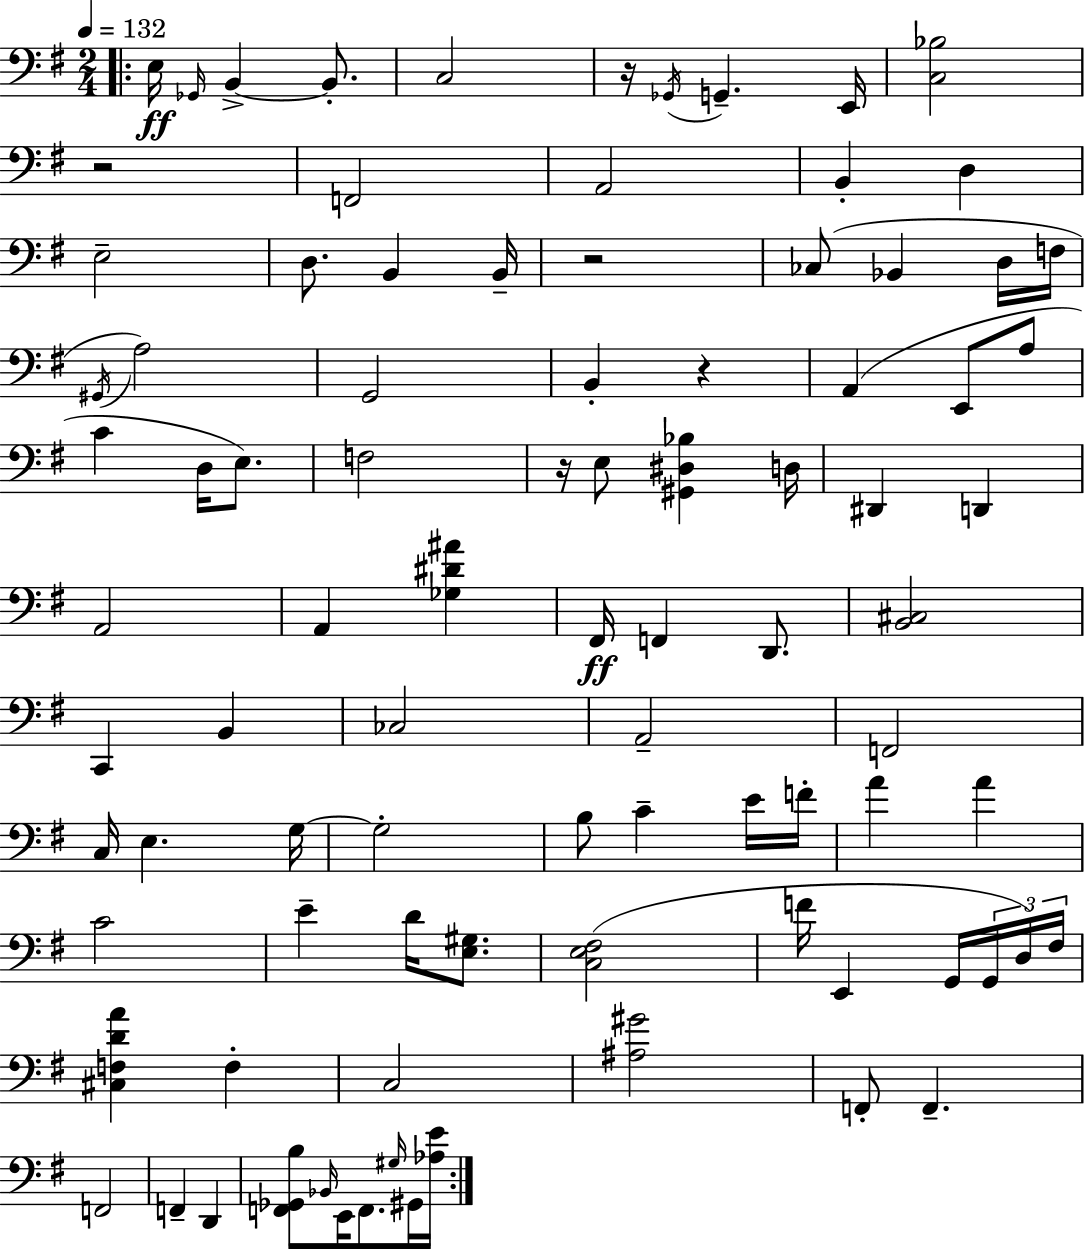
X:1
T:
M:2/4
L:1/8
Q:1/4=132
K:Em clef=bass
|: !ff!E,/2 {_G,,/2} !accent!B,,2- .B,,3/2 | C,4 | z/2 {/_G,,/2} !tenuto!=G,,3 E,,/2 | [C,_B,]4 |
z4 | =F,,4 | A,,4 | .B,,2 D,2 |
!tenuto!E,4 | D,3/2 B,,2 !tenuto!B,,/2 | z4 | (_C, _B,,2 D,/2 =F,/2 |
{/^G,,/2} A,4) | G,,4 | .B,,2 z2 | (A,,2 E,, A, |
C2 D,/2 E,3/2) | =F,4 | z/2 E, [^G,,^D,_B,]2 =D,/2 | ^D,,2 =D,,2 |
A,,4 | A,,2 [_G,^D^A]2 | !ff!F,,/2 =F,,2 D,,3/2 | [B,,^C,]4 |
C,,2 B,,2 | _C,4 | !tenuto!A,,4 | =F,,4 |
C,/2 E,3 G,/2- | .G,4 | B, !tenuto!C2 E/2 .=F/2 | A2 A2 |
C4 | !tenuto!E2 D/2 [E,^G,]3/2 | ([C,E,F,]4 | =F/2 E,,2 G,,/2 (3G,,/2 D,/2) ^F,/2 |
[^C,=F,DA]2 .=F,2 | C,4 | [^A,^G]4 | .=F,, !tenuto!=F,,3 |
=F,,4 | !tenuto!=F,,2 D,,2 | [=F,,_G,,B,] {_B,,/2} E,,/2 =F,,3/2 {^G,/2} ^G,,/2 [_A,E]/2 :|